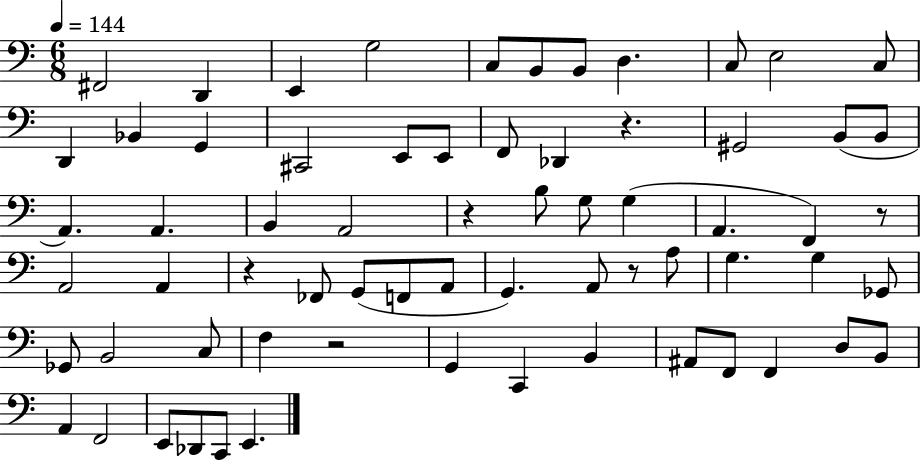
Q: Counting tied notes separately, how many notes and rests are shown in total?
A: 67